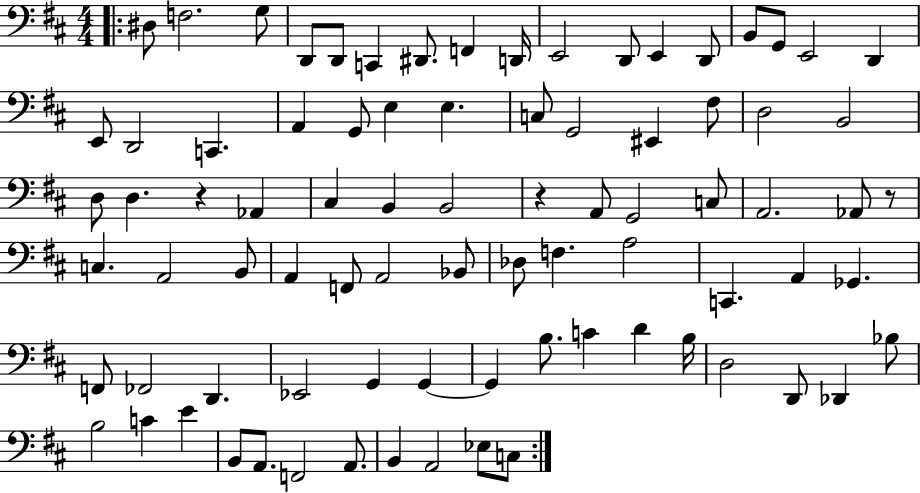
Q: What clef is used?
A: bass